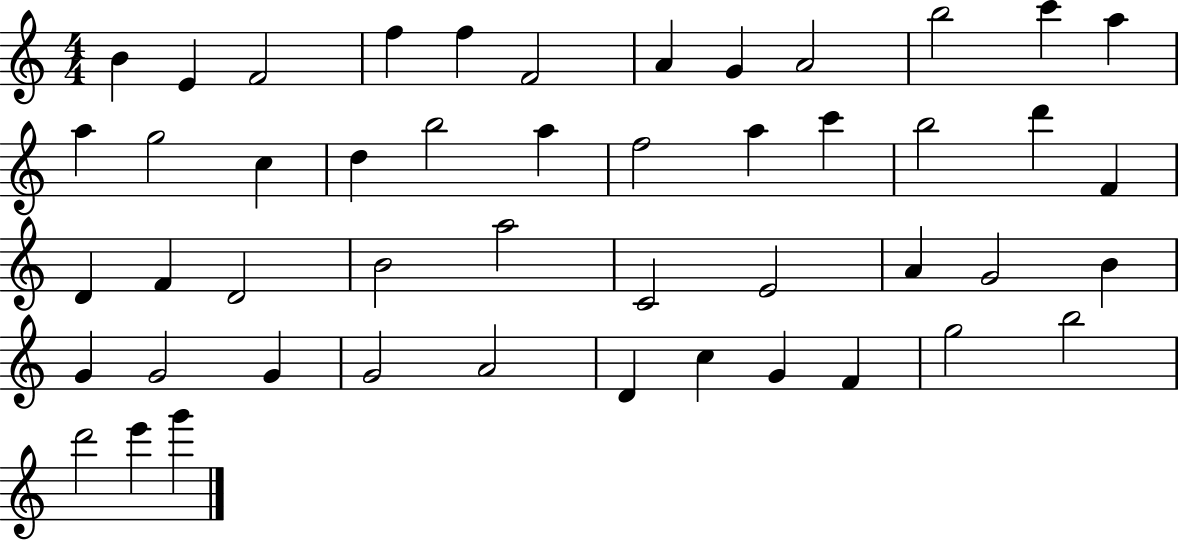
X:1
T:
M:4/4
L:1/8
K:C
B2 E2 F4 | f2 f2 F4 | A2 G2 A4 | b4 c'2 a2 |
a2 g4 c2 | d2 b4 a2 | f4 a2 c'2 | b4 d'2 F2 |
D2 F2 D4 | B4 a4 | C4 E4 | A2 G4 B2 |
G2 G4 G2 | G4 A4 | D2 c2 G2 F2 | g4 b4 |
d'4 e'2 g'2 |]